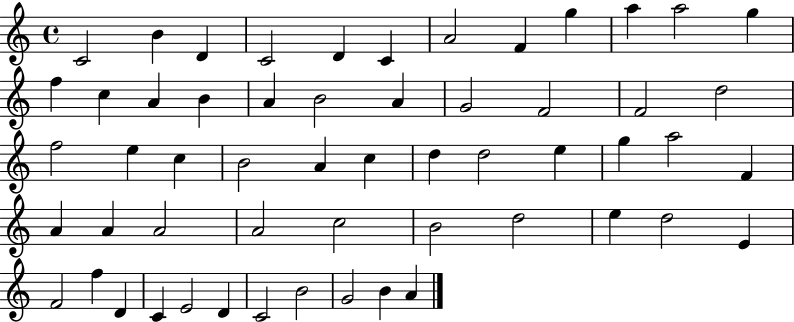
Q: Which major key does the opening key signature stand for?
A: C major